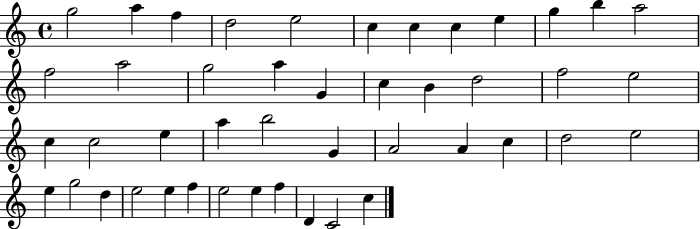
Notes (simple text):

G5/h A5/q F5/q D5/h E5/h C5/q C5/q C5/q E5/q G5/q B5/q A5/h F5/h A5/h G5/h A5/q G4/q C5/q B4/q D5/h F5/h E5/h C5/q C5/h E5/q A5/q B5/h G4/q A4/h A4/q C5/q D5/h E5/h E5/q G5/h D5/q E5/h E5/q F5/q E5/h E5/q F5/q D4/q C4/h C5/q